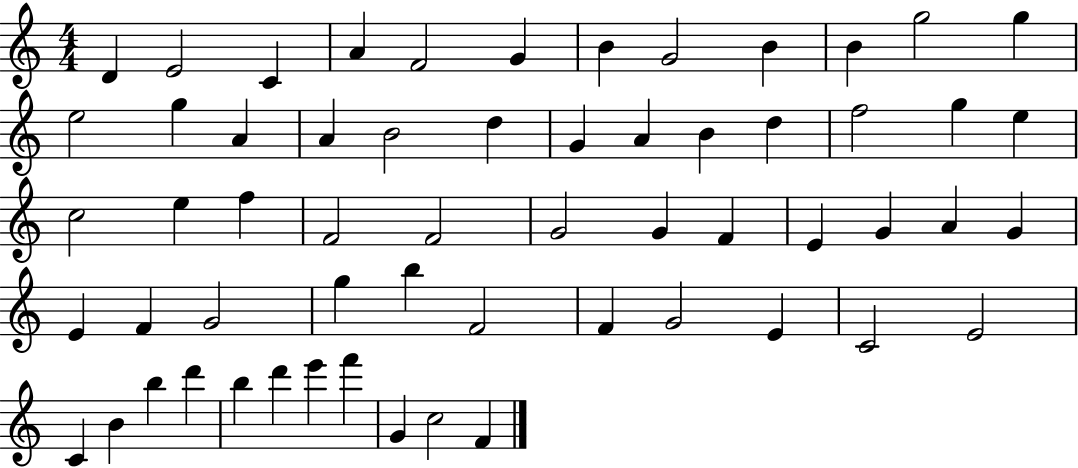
{
  \clef treble
  \numericTimeSignature
  \time 4/4
  \key c \major
  d'4 e'2 c'4 | a'4 f'2 g'4 | b'4 g'2 b'4 | b'4 g''2 g''4 | \break e''2 g''4 a'4 | a'4 b'2 d''4 | g'4 a'4 b'4 d''4 | f''2 g''4 e''4 | \break c''2 e''4 f''4 | f'2 f'2 | g'2 g'4 f'4 | e'4 g'4 a'4 g'4 | \break e'4 f'4 g'2 | g''4 b''4 f'2 | f'4 g'2 e'4 | c'2 e'2 | \break c'4 b'4 b''4 d'''4 | b''4 d'''4 e'''4 f'''4 | g'4 c''2 f'4 | \bar "|."
}